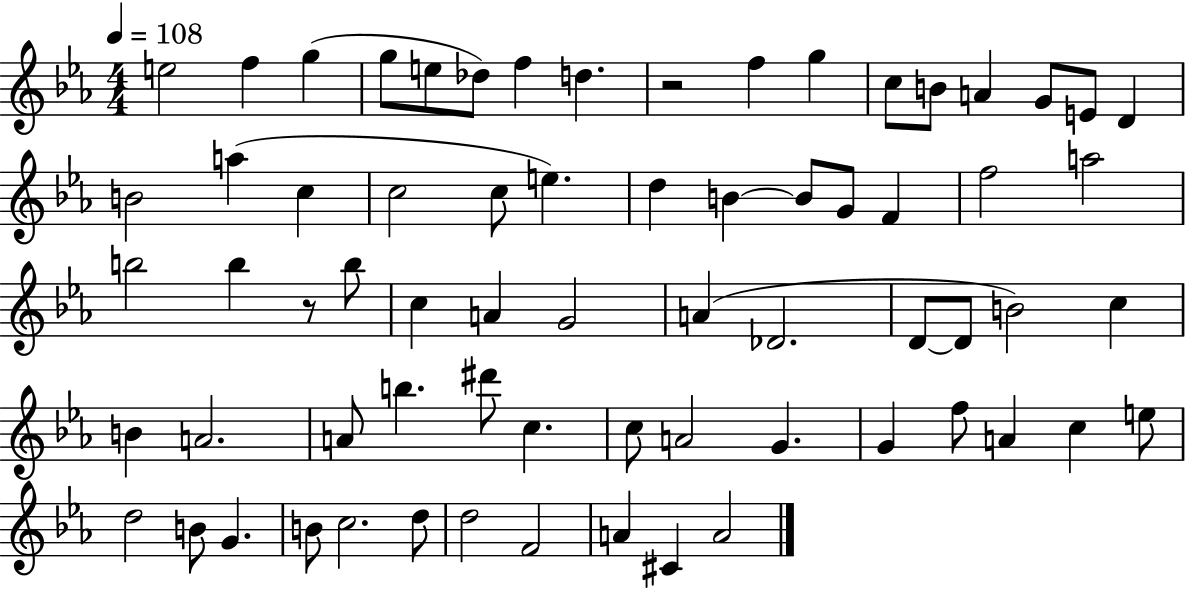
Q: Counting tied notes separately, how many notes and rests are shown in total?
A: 68